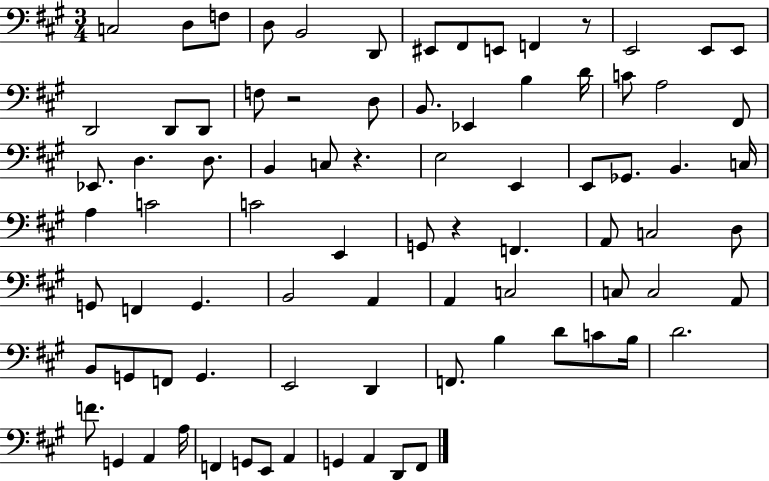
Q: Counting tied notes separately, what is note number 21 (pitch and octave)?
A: B3